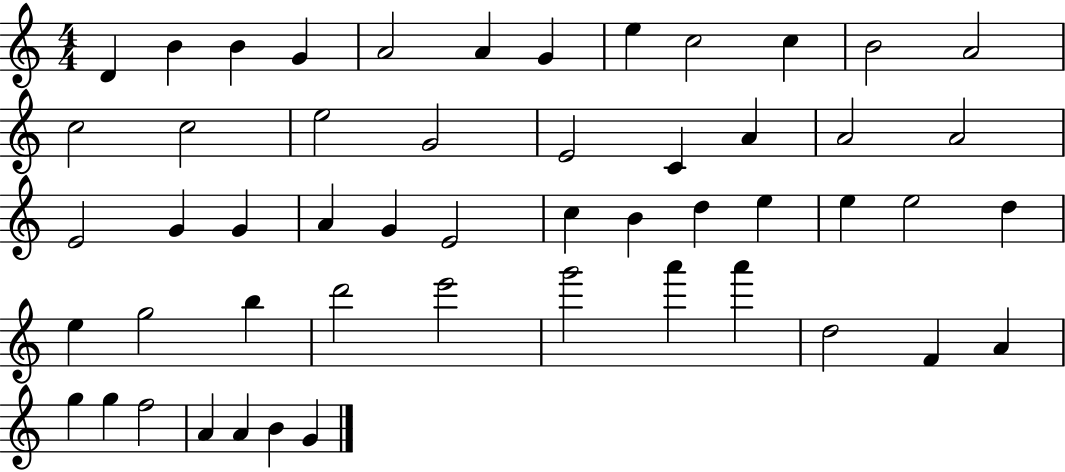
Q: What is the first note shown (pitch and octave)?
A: D4